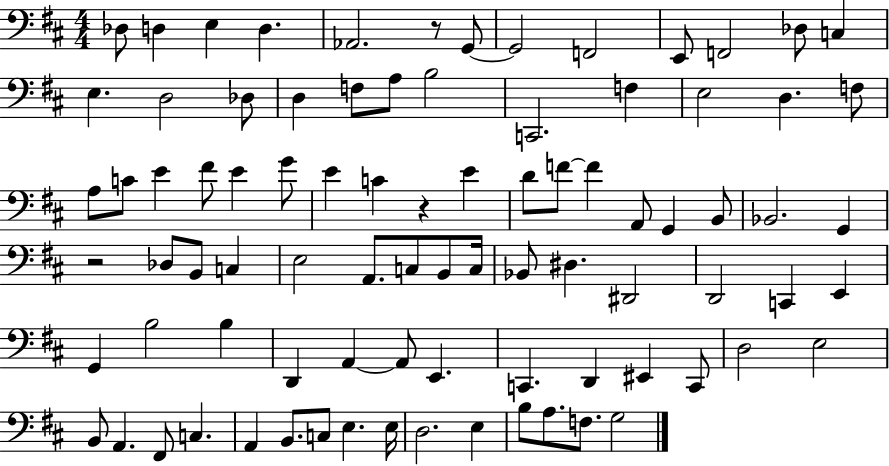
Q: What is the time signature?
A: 4/4